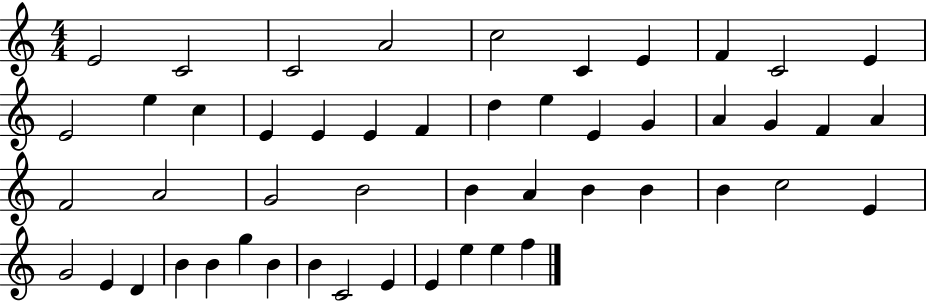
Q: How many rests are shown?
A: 0